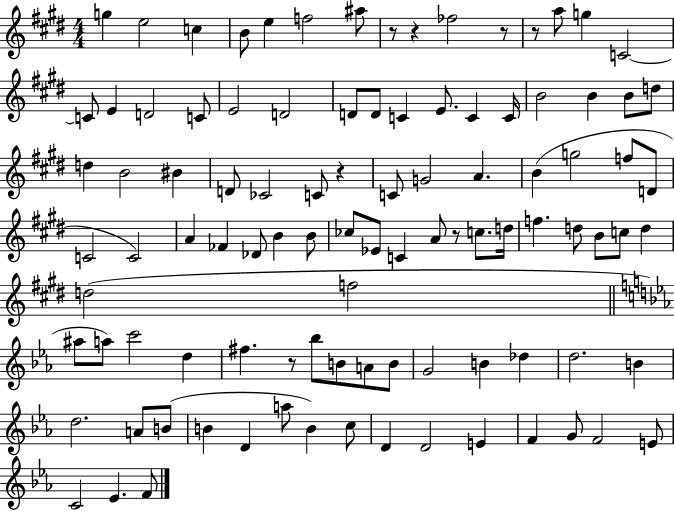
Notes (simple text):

G5/q E5/h C5/q B4/e E5/q F5/h A#5/e R/e R/q Fb5/h R/e R/e A5/e G5/q C4/h C4/e E4/q D4/h C4/e E4/h D4/h D4/e D4/e C4/q E4/e. C4/q C4/s B4/h B4/q B4/e D5/e D5/q B4/h B#4/q D4/e Cb4/h C4/e R/q C4/e G4/h A4/q. B4/q G5/h F5/e D4/e C4/h C4/h A4/q Fb4/q Db4/e B4/q B4/e Cb5/e Eb4/e C4/q A4/e R/e C5/e. D5/s F5/q. D5/e B4/e C5/e D5/q D5/h F5/h A#5/e A5/e C6/h D5/q F#5/q. R/e Bb5/e B4/e A4/e B4/e G4/h B4/q Db5/q D5/h. B4/q D5/h. A4/e B4/e B4/q D4/q A5/e B4/q C5/e D4/q D4/h E4/q F4/q G4/e F4/h E4/e C4/h Eb4/q. F4/e